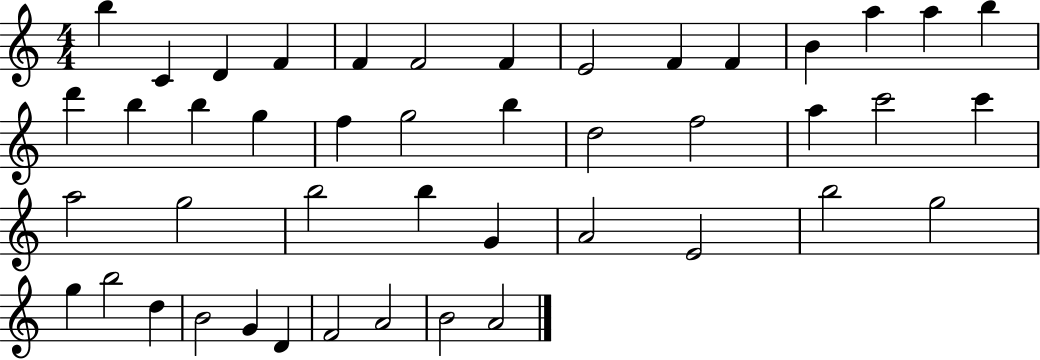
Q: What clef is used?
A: treble